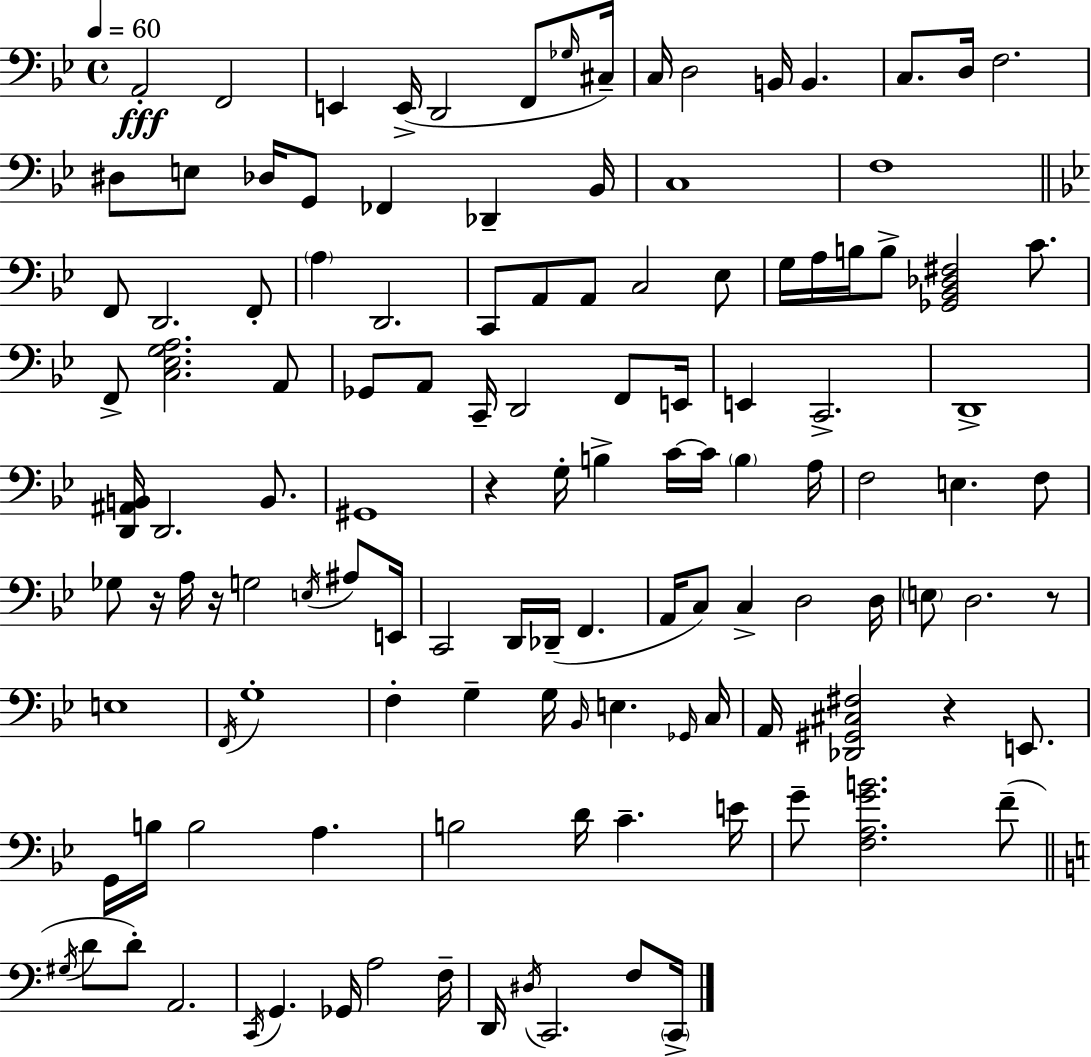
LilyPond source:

{
  \clef bass
  \time 4/4
  \defaultTimeSignature
  \key g \minor
  \tempo 4 = 60
  a,2-.\fff f,2 | e,4 e,16->( d,2 f,8 \grace { ges16 } cis16--) | c16 d2 b,16 b,4. | c8. d16 f2. | \break dis8 e8 des16 g,8 fes,4 des,4-- bes,16 | c1 | f1 | \bar "||" \break \key g \minor f,8 d,2. f,8-. | \parenthesize a4 d,2. | c,8 a,8 a,8 c2 ees8 | g16 a16 b16 b8-> <ges, bes, des fis>2 c'8. | \break f,8-> <c ees g a>2. a,8 | ges,8 a,8 c,16-- d,2 f,8 e,16 | e,4 c,2.-> | d,1-> | \break <d, ais, b,>16 d,2. b,8. | gis,1 | r4 g16-. b4-> c'16~ c'16 \parenthesize b4 a16 | f2 e4. f8 | \break ges8 r16 a16 r16 g2 \acciaccatura { e16 } ais8 e,16 | c,2 d,16 des,16--( f,4. | a,16 c8) c4-> d2 d16 | \parenthesize e8 d2. r8 | \break e1 | \acciaccatura { f,16 } g1-. | f4-. g4-- g16 \grace { bes,16 } e4. \grace { ges,16 } c16 | a,16 <des, gis, cis fis>2 r4 e,8. | \break g,16 b16 b2 a4. | b2 d'16 c'4.-- e'16 | g'8-- <f a g' b'>2. f'8--( | \bar "||" \break \key c \major \acciaccatura { gis16 } d'8 d'8-.) a,2. | \acciaccatura { c,16 } g,4. ges,16 a2 f16-- | d,16 \acciaccatura { dis16 } c,2. f8 \parenthesize c,16-> | \bar "|."
}